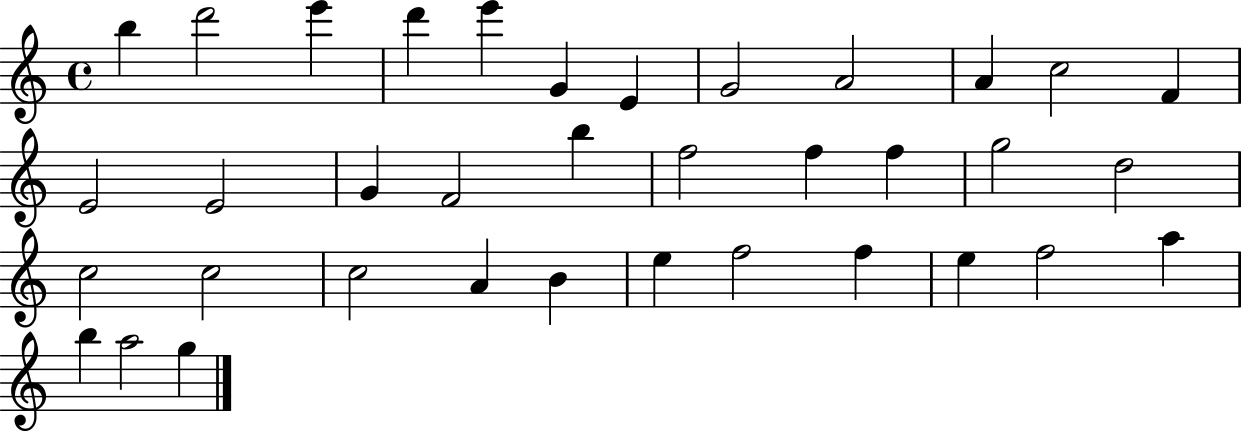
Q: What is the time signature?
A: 4/4